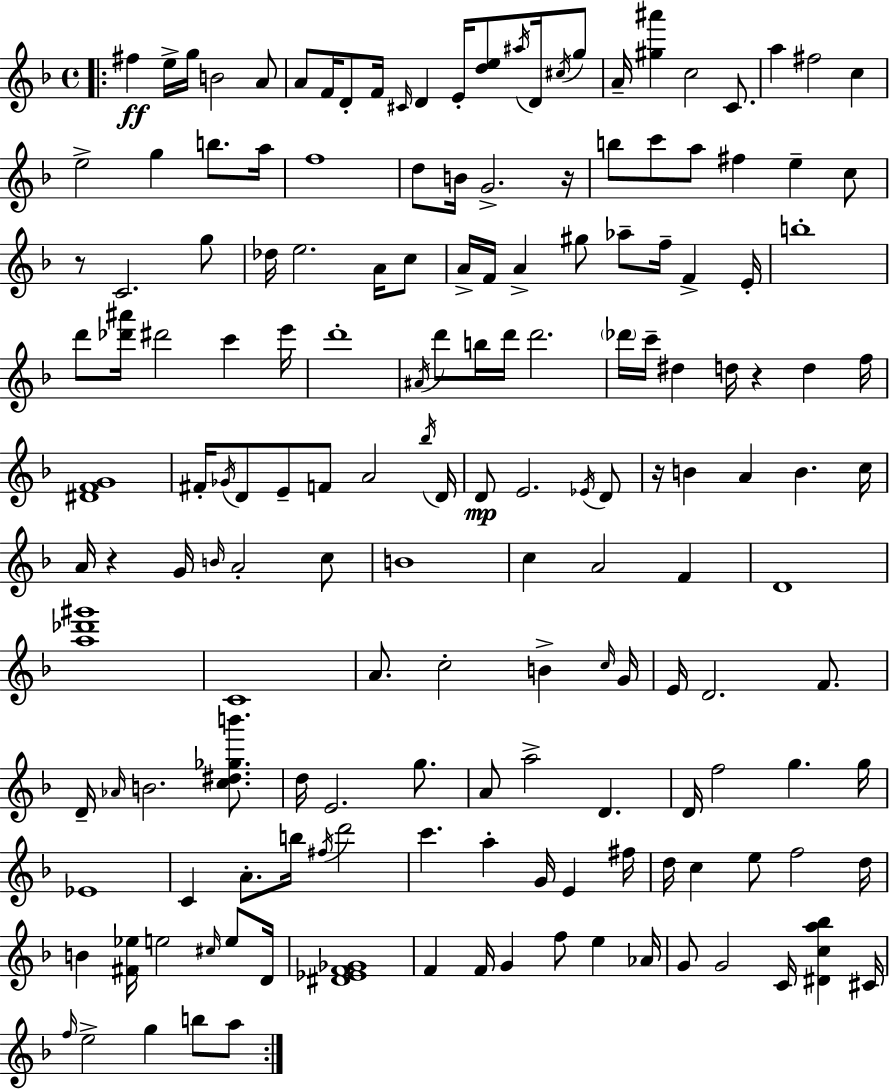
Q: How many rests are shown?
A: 5